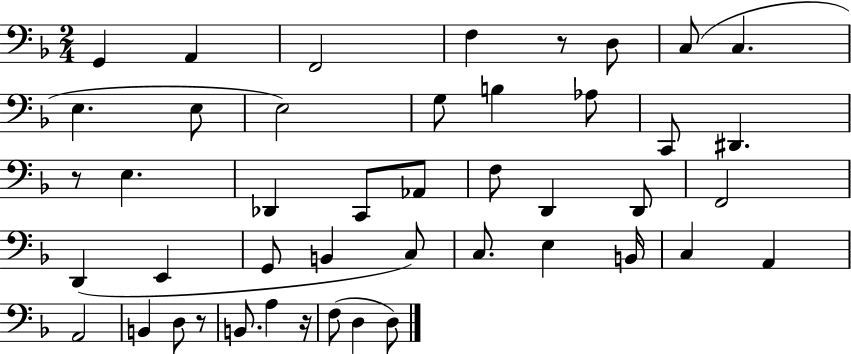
{
  \clef bass
  \numericTimeSignature
  \time 2/4
  \key f \major
  g,4 a,4 | f,2 | f4 r8 d8 | c8( c4. | \break e4. e8 | e2) | g8 b4 aes8 | c,8 dis,4. | \break r8 e4. | des,4 c,8 aes,8 | f8 d,4 d,8 | f,2 | \break d,4( e,4 | g,8 b,4 c8) | c8. e4 b,16 | c4 a,4 | \break a,2 | b,4 d8 r8 | b,8. a4 r16 | f8( d4 d8) | \break \bar "|."
}